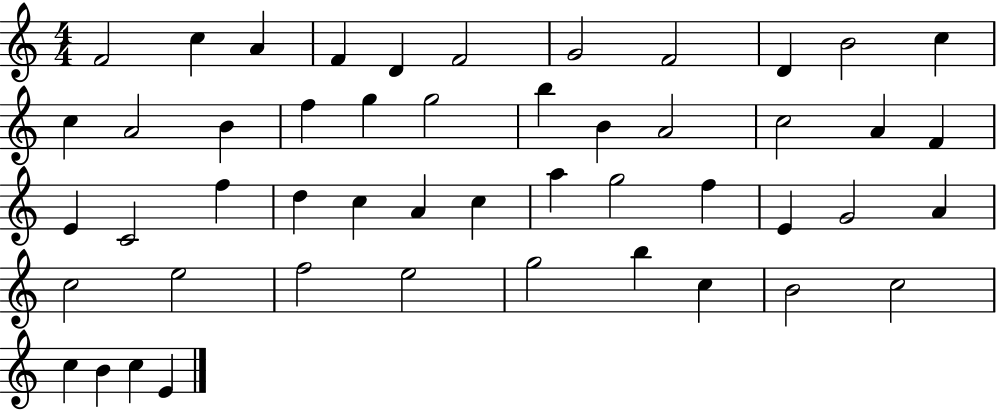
{
  \clef treble
  \numericTimeSignature
  \time 4/4
  \key c \major
  f'2 c''4 a'4 | f'4 d'4 f'2 | g'2 f'2 | d'4 b'2 c''4 | \break c''4 a'2 b'4 | f''4 g''4 g''2 | b''4 b'4 a'2 | c''2 a'4 f'4 | \break e'4 c'2 f''4 | d''4 c''4 a'4 c''4 | a''4 g''2 f''4 | e'4 g'2 a'4 | \break c''2 e''2 | f''2 e''2 | g''2 b''4 c''4 | b'2 c''2 | \break c''4 b'4 c''4 e'4 | \bar "|."
}